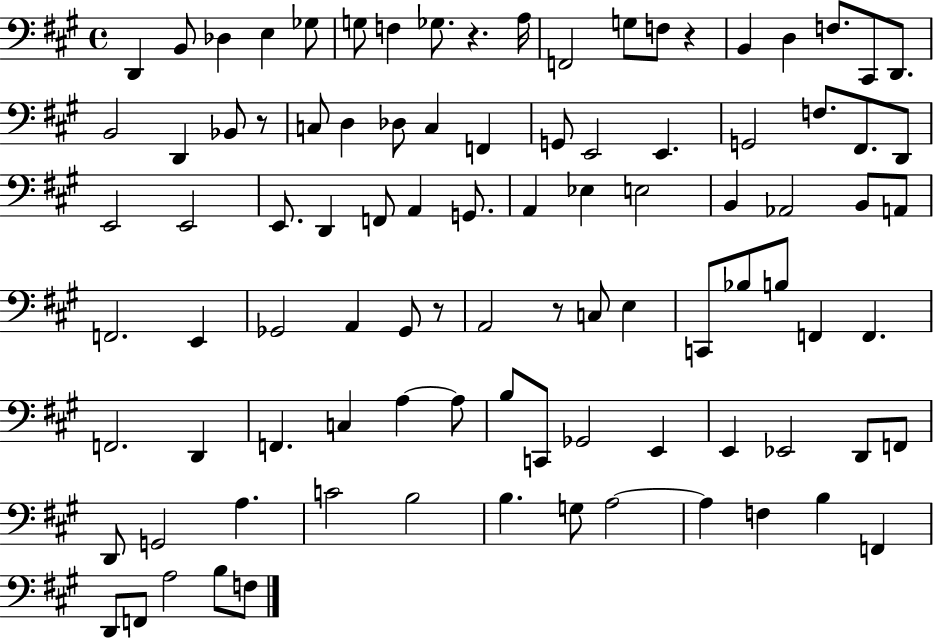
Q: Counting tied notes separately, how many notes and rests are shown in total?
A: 95